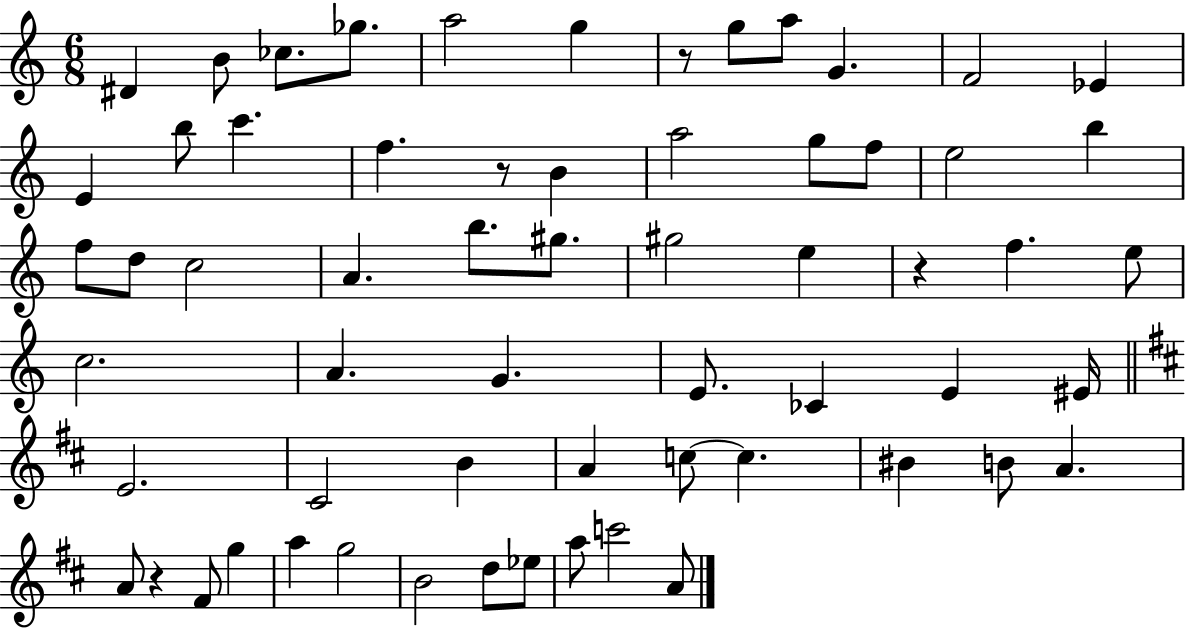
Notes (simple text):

D#4/q B4/e Cb5/e. Gb5/e. A5/h G5/q R/e G5/e A5/e G4/q. F4/h Eb4/q E4/q B5/e C6/q. F5/q. R/e B4/q A5/h G5/e F5/e E5/h B5/q F5/e D5/e C5/h A4/q. B5/e. G#5/e. G#5/h E5/q R/q F5/q. E5/e C5/h. A4/q. G4/q. E4/e. Cb4/q E4/q E#4/s E4/h. C#4/h B4/q A4/q C5/e C5/q. B#4/q B4/e A4/q. A4/e R/q F#4/e G5/q A5/q G5/h B4/h D5/e Eb5/e A5/e C6/h A4/e